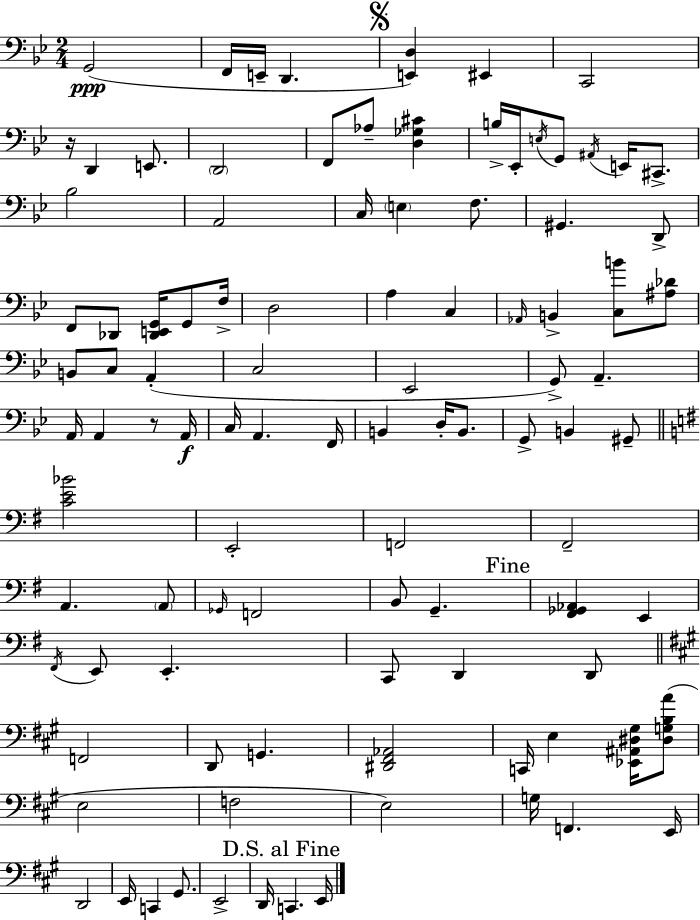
X:1
T:
M:2/4
L:1/8
K:Gm clef=bass
(!ppp!G,,4 | F,,/2 !tenuto!=E,,/2 D,,3 !segno!| [=E,,D,]2) ^E,,2 | C,,4 |
z/2 D,,2 =E,,3/2 | D,,4 | F,, !tenuto!_A, [D,_G,^C]2 | !accent!=B,/2 .E,,/2 {/=E,/2} G,, {/^A,,/2} =E,,/2 !accent!^C,,3/2 |
B,4 | A,,4 | C,/2 =E,2 F,3/2 | ^G,,3 !accent!D,, |
F,, _D,, [_D,,=E,,G,,]/2 G,, !accent!F,/2 | D,4 | A,2 C,2 | {_A,,/2} !accent!=B,,2 [C,=B] [^A,_D] |
=B,, C, (.A,,2 | C,4 | E,,4 | !accent!G,,) !tenuto!A,,3 |
A,,/2 A,,2 z !f!A,,/2 | C,/2 A,,3 F,,/2 | =B,,2 .D,/2 =B,,3/2 | !accent!G,, =B,,2 !tenuto!^G,, ||
K:G clef=bass
[CE_B]4 | .E,,4 | =F,,4 | !tenuto!F,,4 |
A,,3 A,, | {_G,,/2} =F,,4 | B,, !tenuto!G,,3 "^Fine"| [F,,_G,,_A,,]2 E,,2 |
{/F,,/2} E,, .E,,3 | C,, D,,2 D,, ||
K:A clef=bass
=F,,4 | D,, =G,,3 | [^D,,F,,_A,,]4 | =C,,/2 E,2 [_E,,^A,,^D,G,]/2 ([^D,=G,B,=A] |
E,4 | =F,4 | E,4) | =G,/2 =F,,3 E,,/2 |
D,,4 | E,,/2 =C,,2 G,,3/2 | !accent!E,,4 | D,,/2 =C,,3 E,,/2 "^D.S. al Fine"|]